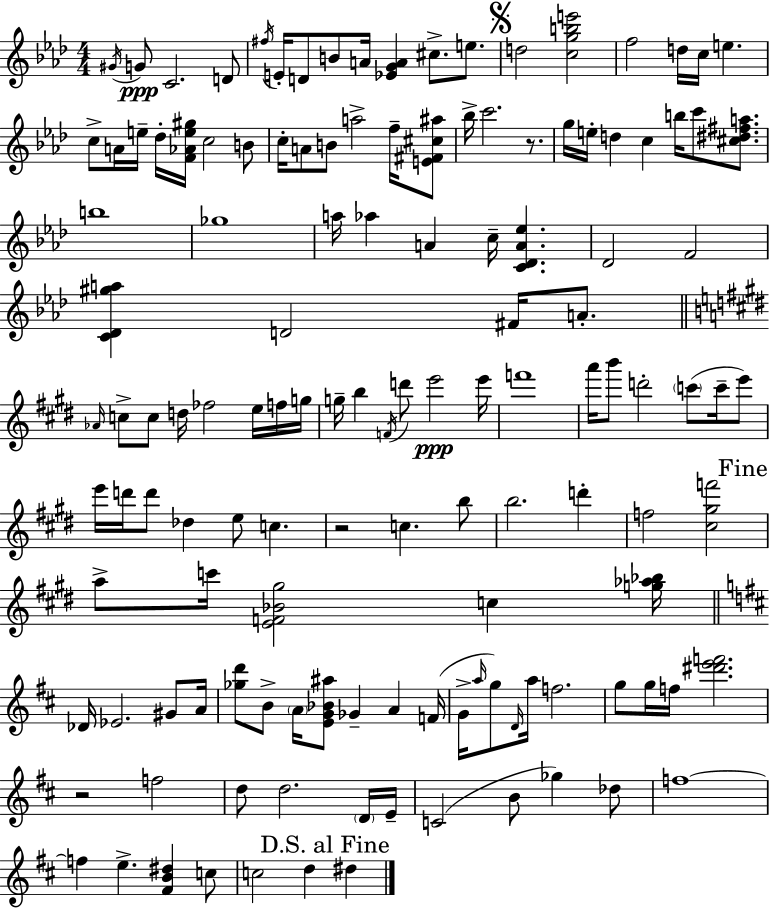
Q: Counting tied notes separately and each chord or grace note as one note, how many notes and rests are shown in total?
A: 132